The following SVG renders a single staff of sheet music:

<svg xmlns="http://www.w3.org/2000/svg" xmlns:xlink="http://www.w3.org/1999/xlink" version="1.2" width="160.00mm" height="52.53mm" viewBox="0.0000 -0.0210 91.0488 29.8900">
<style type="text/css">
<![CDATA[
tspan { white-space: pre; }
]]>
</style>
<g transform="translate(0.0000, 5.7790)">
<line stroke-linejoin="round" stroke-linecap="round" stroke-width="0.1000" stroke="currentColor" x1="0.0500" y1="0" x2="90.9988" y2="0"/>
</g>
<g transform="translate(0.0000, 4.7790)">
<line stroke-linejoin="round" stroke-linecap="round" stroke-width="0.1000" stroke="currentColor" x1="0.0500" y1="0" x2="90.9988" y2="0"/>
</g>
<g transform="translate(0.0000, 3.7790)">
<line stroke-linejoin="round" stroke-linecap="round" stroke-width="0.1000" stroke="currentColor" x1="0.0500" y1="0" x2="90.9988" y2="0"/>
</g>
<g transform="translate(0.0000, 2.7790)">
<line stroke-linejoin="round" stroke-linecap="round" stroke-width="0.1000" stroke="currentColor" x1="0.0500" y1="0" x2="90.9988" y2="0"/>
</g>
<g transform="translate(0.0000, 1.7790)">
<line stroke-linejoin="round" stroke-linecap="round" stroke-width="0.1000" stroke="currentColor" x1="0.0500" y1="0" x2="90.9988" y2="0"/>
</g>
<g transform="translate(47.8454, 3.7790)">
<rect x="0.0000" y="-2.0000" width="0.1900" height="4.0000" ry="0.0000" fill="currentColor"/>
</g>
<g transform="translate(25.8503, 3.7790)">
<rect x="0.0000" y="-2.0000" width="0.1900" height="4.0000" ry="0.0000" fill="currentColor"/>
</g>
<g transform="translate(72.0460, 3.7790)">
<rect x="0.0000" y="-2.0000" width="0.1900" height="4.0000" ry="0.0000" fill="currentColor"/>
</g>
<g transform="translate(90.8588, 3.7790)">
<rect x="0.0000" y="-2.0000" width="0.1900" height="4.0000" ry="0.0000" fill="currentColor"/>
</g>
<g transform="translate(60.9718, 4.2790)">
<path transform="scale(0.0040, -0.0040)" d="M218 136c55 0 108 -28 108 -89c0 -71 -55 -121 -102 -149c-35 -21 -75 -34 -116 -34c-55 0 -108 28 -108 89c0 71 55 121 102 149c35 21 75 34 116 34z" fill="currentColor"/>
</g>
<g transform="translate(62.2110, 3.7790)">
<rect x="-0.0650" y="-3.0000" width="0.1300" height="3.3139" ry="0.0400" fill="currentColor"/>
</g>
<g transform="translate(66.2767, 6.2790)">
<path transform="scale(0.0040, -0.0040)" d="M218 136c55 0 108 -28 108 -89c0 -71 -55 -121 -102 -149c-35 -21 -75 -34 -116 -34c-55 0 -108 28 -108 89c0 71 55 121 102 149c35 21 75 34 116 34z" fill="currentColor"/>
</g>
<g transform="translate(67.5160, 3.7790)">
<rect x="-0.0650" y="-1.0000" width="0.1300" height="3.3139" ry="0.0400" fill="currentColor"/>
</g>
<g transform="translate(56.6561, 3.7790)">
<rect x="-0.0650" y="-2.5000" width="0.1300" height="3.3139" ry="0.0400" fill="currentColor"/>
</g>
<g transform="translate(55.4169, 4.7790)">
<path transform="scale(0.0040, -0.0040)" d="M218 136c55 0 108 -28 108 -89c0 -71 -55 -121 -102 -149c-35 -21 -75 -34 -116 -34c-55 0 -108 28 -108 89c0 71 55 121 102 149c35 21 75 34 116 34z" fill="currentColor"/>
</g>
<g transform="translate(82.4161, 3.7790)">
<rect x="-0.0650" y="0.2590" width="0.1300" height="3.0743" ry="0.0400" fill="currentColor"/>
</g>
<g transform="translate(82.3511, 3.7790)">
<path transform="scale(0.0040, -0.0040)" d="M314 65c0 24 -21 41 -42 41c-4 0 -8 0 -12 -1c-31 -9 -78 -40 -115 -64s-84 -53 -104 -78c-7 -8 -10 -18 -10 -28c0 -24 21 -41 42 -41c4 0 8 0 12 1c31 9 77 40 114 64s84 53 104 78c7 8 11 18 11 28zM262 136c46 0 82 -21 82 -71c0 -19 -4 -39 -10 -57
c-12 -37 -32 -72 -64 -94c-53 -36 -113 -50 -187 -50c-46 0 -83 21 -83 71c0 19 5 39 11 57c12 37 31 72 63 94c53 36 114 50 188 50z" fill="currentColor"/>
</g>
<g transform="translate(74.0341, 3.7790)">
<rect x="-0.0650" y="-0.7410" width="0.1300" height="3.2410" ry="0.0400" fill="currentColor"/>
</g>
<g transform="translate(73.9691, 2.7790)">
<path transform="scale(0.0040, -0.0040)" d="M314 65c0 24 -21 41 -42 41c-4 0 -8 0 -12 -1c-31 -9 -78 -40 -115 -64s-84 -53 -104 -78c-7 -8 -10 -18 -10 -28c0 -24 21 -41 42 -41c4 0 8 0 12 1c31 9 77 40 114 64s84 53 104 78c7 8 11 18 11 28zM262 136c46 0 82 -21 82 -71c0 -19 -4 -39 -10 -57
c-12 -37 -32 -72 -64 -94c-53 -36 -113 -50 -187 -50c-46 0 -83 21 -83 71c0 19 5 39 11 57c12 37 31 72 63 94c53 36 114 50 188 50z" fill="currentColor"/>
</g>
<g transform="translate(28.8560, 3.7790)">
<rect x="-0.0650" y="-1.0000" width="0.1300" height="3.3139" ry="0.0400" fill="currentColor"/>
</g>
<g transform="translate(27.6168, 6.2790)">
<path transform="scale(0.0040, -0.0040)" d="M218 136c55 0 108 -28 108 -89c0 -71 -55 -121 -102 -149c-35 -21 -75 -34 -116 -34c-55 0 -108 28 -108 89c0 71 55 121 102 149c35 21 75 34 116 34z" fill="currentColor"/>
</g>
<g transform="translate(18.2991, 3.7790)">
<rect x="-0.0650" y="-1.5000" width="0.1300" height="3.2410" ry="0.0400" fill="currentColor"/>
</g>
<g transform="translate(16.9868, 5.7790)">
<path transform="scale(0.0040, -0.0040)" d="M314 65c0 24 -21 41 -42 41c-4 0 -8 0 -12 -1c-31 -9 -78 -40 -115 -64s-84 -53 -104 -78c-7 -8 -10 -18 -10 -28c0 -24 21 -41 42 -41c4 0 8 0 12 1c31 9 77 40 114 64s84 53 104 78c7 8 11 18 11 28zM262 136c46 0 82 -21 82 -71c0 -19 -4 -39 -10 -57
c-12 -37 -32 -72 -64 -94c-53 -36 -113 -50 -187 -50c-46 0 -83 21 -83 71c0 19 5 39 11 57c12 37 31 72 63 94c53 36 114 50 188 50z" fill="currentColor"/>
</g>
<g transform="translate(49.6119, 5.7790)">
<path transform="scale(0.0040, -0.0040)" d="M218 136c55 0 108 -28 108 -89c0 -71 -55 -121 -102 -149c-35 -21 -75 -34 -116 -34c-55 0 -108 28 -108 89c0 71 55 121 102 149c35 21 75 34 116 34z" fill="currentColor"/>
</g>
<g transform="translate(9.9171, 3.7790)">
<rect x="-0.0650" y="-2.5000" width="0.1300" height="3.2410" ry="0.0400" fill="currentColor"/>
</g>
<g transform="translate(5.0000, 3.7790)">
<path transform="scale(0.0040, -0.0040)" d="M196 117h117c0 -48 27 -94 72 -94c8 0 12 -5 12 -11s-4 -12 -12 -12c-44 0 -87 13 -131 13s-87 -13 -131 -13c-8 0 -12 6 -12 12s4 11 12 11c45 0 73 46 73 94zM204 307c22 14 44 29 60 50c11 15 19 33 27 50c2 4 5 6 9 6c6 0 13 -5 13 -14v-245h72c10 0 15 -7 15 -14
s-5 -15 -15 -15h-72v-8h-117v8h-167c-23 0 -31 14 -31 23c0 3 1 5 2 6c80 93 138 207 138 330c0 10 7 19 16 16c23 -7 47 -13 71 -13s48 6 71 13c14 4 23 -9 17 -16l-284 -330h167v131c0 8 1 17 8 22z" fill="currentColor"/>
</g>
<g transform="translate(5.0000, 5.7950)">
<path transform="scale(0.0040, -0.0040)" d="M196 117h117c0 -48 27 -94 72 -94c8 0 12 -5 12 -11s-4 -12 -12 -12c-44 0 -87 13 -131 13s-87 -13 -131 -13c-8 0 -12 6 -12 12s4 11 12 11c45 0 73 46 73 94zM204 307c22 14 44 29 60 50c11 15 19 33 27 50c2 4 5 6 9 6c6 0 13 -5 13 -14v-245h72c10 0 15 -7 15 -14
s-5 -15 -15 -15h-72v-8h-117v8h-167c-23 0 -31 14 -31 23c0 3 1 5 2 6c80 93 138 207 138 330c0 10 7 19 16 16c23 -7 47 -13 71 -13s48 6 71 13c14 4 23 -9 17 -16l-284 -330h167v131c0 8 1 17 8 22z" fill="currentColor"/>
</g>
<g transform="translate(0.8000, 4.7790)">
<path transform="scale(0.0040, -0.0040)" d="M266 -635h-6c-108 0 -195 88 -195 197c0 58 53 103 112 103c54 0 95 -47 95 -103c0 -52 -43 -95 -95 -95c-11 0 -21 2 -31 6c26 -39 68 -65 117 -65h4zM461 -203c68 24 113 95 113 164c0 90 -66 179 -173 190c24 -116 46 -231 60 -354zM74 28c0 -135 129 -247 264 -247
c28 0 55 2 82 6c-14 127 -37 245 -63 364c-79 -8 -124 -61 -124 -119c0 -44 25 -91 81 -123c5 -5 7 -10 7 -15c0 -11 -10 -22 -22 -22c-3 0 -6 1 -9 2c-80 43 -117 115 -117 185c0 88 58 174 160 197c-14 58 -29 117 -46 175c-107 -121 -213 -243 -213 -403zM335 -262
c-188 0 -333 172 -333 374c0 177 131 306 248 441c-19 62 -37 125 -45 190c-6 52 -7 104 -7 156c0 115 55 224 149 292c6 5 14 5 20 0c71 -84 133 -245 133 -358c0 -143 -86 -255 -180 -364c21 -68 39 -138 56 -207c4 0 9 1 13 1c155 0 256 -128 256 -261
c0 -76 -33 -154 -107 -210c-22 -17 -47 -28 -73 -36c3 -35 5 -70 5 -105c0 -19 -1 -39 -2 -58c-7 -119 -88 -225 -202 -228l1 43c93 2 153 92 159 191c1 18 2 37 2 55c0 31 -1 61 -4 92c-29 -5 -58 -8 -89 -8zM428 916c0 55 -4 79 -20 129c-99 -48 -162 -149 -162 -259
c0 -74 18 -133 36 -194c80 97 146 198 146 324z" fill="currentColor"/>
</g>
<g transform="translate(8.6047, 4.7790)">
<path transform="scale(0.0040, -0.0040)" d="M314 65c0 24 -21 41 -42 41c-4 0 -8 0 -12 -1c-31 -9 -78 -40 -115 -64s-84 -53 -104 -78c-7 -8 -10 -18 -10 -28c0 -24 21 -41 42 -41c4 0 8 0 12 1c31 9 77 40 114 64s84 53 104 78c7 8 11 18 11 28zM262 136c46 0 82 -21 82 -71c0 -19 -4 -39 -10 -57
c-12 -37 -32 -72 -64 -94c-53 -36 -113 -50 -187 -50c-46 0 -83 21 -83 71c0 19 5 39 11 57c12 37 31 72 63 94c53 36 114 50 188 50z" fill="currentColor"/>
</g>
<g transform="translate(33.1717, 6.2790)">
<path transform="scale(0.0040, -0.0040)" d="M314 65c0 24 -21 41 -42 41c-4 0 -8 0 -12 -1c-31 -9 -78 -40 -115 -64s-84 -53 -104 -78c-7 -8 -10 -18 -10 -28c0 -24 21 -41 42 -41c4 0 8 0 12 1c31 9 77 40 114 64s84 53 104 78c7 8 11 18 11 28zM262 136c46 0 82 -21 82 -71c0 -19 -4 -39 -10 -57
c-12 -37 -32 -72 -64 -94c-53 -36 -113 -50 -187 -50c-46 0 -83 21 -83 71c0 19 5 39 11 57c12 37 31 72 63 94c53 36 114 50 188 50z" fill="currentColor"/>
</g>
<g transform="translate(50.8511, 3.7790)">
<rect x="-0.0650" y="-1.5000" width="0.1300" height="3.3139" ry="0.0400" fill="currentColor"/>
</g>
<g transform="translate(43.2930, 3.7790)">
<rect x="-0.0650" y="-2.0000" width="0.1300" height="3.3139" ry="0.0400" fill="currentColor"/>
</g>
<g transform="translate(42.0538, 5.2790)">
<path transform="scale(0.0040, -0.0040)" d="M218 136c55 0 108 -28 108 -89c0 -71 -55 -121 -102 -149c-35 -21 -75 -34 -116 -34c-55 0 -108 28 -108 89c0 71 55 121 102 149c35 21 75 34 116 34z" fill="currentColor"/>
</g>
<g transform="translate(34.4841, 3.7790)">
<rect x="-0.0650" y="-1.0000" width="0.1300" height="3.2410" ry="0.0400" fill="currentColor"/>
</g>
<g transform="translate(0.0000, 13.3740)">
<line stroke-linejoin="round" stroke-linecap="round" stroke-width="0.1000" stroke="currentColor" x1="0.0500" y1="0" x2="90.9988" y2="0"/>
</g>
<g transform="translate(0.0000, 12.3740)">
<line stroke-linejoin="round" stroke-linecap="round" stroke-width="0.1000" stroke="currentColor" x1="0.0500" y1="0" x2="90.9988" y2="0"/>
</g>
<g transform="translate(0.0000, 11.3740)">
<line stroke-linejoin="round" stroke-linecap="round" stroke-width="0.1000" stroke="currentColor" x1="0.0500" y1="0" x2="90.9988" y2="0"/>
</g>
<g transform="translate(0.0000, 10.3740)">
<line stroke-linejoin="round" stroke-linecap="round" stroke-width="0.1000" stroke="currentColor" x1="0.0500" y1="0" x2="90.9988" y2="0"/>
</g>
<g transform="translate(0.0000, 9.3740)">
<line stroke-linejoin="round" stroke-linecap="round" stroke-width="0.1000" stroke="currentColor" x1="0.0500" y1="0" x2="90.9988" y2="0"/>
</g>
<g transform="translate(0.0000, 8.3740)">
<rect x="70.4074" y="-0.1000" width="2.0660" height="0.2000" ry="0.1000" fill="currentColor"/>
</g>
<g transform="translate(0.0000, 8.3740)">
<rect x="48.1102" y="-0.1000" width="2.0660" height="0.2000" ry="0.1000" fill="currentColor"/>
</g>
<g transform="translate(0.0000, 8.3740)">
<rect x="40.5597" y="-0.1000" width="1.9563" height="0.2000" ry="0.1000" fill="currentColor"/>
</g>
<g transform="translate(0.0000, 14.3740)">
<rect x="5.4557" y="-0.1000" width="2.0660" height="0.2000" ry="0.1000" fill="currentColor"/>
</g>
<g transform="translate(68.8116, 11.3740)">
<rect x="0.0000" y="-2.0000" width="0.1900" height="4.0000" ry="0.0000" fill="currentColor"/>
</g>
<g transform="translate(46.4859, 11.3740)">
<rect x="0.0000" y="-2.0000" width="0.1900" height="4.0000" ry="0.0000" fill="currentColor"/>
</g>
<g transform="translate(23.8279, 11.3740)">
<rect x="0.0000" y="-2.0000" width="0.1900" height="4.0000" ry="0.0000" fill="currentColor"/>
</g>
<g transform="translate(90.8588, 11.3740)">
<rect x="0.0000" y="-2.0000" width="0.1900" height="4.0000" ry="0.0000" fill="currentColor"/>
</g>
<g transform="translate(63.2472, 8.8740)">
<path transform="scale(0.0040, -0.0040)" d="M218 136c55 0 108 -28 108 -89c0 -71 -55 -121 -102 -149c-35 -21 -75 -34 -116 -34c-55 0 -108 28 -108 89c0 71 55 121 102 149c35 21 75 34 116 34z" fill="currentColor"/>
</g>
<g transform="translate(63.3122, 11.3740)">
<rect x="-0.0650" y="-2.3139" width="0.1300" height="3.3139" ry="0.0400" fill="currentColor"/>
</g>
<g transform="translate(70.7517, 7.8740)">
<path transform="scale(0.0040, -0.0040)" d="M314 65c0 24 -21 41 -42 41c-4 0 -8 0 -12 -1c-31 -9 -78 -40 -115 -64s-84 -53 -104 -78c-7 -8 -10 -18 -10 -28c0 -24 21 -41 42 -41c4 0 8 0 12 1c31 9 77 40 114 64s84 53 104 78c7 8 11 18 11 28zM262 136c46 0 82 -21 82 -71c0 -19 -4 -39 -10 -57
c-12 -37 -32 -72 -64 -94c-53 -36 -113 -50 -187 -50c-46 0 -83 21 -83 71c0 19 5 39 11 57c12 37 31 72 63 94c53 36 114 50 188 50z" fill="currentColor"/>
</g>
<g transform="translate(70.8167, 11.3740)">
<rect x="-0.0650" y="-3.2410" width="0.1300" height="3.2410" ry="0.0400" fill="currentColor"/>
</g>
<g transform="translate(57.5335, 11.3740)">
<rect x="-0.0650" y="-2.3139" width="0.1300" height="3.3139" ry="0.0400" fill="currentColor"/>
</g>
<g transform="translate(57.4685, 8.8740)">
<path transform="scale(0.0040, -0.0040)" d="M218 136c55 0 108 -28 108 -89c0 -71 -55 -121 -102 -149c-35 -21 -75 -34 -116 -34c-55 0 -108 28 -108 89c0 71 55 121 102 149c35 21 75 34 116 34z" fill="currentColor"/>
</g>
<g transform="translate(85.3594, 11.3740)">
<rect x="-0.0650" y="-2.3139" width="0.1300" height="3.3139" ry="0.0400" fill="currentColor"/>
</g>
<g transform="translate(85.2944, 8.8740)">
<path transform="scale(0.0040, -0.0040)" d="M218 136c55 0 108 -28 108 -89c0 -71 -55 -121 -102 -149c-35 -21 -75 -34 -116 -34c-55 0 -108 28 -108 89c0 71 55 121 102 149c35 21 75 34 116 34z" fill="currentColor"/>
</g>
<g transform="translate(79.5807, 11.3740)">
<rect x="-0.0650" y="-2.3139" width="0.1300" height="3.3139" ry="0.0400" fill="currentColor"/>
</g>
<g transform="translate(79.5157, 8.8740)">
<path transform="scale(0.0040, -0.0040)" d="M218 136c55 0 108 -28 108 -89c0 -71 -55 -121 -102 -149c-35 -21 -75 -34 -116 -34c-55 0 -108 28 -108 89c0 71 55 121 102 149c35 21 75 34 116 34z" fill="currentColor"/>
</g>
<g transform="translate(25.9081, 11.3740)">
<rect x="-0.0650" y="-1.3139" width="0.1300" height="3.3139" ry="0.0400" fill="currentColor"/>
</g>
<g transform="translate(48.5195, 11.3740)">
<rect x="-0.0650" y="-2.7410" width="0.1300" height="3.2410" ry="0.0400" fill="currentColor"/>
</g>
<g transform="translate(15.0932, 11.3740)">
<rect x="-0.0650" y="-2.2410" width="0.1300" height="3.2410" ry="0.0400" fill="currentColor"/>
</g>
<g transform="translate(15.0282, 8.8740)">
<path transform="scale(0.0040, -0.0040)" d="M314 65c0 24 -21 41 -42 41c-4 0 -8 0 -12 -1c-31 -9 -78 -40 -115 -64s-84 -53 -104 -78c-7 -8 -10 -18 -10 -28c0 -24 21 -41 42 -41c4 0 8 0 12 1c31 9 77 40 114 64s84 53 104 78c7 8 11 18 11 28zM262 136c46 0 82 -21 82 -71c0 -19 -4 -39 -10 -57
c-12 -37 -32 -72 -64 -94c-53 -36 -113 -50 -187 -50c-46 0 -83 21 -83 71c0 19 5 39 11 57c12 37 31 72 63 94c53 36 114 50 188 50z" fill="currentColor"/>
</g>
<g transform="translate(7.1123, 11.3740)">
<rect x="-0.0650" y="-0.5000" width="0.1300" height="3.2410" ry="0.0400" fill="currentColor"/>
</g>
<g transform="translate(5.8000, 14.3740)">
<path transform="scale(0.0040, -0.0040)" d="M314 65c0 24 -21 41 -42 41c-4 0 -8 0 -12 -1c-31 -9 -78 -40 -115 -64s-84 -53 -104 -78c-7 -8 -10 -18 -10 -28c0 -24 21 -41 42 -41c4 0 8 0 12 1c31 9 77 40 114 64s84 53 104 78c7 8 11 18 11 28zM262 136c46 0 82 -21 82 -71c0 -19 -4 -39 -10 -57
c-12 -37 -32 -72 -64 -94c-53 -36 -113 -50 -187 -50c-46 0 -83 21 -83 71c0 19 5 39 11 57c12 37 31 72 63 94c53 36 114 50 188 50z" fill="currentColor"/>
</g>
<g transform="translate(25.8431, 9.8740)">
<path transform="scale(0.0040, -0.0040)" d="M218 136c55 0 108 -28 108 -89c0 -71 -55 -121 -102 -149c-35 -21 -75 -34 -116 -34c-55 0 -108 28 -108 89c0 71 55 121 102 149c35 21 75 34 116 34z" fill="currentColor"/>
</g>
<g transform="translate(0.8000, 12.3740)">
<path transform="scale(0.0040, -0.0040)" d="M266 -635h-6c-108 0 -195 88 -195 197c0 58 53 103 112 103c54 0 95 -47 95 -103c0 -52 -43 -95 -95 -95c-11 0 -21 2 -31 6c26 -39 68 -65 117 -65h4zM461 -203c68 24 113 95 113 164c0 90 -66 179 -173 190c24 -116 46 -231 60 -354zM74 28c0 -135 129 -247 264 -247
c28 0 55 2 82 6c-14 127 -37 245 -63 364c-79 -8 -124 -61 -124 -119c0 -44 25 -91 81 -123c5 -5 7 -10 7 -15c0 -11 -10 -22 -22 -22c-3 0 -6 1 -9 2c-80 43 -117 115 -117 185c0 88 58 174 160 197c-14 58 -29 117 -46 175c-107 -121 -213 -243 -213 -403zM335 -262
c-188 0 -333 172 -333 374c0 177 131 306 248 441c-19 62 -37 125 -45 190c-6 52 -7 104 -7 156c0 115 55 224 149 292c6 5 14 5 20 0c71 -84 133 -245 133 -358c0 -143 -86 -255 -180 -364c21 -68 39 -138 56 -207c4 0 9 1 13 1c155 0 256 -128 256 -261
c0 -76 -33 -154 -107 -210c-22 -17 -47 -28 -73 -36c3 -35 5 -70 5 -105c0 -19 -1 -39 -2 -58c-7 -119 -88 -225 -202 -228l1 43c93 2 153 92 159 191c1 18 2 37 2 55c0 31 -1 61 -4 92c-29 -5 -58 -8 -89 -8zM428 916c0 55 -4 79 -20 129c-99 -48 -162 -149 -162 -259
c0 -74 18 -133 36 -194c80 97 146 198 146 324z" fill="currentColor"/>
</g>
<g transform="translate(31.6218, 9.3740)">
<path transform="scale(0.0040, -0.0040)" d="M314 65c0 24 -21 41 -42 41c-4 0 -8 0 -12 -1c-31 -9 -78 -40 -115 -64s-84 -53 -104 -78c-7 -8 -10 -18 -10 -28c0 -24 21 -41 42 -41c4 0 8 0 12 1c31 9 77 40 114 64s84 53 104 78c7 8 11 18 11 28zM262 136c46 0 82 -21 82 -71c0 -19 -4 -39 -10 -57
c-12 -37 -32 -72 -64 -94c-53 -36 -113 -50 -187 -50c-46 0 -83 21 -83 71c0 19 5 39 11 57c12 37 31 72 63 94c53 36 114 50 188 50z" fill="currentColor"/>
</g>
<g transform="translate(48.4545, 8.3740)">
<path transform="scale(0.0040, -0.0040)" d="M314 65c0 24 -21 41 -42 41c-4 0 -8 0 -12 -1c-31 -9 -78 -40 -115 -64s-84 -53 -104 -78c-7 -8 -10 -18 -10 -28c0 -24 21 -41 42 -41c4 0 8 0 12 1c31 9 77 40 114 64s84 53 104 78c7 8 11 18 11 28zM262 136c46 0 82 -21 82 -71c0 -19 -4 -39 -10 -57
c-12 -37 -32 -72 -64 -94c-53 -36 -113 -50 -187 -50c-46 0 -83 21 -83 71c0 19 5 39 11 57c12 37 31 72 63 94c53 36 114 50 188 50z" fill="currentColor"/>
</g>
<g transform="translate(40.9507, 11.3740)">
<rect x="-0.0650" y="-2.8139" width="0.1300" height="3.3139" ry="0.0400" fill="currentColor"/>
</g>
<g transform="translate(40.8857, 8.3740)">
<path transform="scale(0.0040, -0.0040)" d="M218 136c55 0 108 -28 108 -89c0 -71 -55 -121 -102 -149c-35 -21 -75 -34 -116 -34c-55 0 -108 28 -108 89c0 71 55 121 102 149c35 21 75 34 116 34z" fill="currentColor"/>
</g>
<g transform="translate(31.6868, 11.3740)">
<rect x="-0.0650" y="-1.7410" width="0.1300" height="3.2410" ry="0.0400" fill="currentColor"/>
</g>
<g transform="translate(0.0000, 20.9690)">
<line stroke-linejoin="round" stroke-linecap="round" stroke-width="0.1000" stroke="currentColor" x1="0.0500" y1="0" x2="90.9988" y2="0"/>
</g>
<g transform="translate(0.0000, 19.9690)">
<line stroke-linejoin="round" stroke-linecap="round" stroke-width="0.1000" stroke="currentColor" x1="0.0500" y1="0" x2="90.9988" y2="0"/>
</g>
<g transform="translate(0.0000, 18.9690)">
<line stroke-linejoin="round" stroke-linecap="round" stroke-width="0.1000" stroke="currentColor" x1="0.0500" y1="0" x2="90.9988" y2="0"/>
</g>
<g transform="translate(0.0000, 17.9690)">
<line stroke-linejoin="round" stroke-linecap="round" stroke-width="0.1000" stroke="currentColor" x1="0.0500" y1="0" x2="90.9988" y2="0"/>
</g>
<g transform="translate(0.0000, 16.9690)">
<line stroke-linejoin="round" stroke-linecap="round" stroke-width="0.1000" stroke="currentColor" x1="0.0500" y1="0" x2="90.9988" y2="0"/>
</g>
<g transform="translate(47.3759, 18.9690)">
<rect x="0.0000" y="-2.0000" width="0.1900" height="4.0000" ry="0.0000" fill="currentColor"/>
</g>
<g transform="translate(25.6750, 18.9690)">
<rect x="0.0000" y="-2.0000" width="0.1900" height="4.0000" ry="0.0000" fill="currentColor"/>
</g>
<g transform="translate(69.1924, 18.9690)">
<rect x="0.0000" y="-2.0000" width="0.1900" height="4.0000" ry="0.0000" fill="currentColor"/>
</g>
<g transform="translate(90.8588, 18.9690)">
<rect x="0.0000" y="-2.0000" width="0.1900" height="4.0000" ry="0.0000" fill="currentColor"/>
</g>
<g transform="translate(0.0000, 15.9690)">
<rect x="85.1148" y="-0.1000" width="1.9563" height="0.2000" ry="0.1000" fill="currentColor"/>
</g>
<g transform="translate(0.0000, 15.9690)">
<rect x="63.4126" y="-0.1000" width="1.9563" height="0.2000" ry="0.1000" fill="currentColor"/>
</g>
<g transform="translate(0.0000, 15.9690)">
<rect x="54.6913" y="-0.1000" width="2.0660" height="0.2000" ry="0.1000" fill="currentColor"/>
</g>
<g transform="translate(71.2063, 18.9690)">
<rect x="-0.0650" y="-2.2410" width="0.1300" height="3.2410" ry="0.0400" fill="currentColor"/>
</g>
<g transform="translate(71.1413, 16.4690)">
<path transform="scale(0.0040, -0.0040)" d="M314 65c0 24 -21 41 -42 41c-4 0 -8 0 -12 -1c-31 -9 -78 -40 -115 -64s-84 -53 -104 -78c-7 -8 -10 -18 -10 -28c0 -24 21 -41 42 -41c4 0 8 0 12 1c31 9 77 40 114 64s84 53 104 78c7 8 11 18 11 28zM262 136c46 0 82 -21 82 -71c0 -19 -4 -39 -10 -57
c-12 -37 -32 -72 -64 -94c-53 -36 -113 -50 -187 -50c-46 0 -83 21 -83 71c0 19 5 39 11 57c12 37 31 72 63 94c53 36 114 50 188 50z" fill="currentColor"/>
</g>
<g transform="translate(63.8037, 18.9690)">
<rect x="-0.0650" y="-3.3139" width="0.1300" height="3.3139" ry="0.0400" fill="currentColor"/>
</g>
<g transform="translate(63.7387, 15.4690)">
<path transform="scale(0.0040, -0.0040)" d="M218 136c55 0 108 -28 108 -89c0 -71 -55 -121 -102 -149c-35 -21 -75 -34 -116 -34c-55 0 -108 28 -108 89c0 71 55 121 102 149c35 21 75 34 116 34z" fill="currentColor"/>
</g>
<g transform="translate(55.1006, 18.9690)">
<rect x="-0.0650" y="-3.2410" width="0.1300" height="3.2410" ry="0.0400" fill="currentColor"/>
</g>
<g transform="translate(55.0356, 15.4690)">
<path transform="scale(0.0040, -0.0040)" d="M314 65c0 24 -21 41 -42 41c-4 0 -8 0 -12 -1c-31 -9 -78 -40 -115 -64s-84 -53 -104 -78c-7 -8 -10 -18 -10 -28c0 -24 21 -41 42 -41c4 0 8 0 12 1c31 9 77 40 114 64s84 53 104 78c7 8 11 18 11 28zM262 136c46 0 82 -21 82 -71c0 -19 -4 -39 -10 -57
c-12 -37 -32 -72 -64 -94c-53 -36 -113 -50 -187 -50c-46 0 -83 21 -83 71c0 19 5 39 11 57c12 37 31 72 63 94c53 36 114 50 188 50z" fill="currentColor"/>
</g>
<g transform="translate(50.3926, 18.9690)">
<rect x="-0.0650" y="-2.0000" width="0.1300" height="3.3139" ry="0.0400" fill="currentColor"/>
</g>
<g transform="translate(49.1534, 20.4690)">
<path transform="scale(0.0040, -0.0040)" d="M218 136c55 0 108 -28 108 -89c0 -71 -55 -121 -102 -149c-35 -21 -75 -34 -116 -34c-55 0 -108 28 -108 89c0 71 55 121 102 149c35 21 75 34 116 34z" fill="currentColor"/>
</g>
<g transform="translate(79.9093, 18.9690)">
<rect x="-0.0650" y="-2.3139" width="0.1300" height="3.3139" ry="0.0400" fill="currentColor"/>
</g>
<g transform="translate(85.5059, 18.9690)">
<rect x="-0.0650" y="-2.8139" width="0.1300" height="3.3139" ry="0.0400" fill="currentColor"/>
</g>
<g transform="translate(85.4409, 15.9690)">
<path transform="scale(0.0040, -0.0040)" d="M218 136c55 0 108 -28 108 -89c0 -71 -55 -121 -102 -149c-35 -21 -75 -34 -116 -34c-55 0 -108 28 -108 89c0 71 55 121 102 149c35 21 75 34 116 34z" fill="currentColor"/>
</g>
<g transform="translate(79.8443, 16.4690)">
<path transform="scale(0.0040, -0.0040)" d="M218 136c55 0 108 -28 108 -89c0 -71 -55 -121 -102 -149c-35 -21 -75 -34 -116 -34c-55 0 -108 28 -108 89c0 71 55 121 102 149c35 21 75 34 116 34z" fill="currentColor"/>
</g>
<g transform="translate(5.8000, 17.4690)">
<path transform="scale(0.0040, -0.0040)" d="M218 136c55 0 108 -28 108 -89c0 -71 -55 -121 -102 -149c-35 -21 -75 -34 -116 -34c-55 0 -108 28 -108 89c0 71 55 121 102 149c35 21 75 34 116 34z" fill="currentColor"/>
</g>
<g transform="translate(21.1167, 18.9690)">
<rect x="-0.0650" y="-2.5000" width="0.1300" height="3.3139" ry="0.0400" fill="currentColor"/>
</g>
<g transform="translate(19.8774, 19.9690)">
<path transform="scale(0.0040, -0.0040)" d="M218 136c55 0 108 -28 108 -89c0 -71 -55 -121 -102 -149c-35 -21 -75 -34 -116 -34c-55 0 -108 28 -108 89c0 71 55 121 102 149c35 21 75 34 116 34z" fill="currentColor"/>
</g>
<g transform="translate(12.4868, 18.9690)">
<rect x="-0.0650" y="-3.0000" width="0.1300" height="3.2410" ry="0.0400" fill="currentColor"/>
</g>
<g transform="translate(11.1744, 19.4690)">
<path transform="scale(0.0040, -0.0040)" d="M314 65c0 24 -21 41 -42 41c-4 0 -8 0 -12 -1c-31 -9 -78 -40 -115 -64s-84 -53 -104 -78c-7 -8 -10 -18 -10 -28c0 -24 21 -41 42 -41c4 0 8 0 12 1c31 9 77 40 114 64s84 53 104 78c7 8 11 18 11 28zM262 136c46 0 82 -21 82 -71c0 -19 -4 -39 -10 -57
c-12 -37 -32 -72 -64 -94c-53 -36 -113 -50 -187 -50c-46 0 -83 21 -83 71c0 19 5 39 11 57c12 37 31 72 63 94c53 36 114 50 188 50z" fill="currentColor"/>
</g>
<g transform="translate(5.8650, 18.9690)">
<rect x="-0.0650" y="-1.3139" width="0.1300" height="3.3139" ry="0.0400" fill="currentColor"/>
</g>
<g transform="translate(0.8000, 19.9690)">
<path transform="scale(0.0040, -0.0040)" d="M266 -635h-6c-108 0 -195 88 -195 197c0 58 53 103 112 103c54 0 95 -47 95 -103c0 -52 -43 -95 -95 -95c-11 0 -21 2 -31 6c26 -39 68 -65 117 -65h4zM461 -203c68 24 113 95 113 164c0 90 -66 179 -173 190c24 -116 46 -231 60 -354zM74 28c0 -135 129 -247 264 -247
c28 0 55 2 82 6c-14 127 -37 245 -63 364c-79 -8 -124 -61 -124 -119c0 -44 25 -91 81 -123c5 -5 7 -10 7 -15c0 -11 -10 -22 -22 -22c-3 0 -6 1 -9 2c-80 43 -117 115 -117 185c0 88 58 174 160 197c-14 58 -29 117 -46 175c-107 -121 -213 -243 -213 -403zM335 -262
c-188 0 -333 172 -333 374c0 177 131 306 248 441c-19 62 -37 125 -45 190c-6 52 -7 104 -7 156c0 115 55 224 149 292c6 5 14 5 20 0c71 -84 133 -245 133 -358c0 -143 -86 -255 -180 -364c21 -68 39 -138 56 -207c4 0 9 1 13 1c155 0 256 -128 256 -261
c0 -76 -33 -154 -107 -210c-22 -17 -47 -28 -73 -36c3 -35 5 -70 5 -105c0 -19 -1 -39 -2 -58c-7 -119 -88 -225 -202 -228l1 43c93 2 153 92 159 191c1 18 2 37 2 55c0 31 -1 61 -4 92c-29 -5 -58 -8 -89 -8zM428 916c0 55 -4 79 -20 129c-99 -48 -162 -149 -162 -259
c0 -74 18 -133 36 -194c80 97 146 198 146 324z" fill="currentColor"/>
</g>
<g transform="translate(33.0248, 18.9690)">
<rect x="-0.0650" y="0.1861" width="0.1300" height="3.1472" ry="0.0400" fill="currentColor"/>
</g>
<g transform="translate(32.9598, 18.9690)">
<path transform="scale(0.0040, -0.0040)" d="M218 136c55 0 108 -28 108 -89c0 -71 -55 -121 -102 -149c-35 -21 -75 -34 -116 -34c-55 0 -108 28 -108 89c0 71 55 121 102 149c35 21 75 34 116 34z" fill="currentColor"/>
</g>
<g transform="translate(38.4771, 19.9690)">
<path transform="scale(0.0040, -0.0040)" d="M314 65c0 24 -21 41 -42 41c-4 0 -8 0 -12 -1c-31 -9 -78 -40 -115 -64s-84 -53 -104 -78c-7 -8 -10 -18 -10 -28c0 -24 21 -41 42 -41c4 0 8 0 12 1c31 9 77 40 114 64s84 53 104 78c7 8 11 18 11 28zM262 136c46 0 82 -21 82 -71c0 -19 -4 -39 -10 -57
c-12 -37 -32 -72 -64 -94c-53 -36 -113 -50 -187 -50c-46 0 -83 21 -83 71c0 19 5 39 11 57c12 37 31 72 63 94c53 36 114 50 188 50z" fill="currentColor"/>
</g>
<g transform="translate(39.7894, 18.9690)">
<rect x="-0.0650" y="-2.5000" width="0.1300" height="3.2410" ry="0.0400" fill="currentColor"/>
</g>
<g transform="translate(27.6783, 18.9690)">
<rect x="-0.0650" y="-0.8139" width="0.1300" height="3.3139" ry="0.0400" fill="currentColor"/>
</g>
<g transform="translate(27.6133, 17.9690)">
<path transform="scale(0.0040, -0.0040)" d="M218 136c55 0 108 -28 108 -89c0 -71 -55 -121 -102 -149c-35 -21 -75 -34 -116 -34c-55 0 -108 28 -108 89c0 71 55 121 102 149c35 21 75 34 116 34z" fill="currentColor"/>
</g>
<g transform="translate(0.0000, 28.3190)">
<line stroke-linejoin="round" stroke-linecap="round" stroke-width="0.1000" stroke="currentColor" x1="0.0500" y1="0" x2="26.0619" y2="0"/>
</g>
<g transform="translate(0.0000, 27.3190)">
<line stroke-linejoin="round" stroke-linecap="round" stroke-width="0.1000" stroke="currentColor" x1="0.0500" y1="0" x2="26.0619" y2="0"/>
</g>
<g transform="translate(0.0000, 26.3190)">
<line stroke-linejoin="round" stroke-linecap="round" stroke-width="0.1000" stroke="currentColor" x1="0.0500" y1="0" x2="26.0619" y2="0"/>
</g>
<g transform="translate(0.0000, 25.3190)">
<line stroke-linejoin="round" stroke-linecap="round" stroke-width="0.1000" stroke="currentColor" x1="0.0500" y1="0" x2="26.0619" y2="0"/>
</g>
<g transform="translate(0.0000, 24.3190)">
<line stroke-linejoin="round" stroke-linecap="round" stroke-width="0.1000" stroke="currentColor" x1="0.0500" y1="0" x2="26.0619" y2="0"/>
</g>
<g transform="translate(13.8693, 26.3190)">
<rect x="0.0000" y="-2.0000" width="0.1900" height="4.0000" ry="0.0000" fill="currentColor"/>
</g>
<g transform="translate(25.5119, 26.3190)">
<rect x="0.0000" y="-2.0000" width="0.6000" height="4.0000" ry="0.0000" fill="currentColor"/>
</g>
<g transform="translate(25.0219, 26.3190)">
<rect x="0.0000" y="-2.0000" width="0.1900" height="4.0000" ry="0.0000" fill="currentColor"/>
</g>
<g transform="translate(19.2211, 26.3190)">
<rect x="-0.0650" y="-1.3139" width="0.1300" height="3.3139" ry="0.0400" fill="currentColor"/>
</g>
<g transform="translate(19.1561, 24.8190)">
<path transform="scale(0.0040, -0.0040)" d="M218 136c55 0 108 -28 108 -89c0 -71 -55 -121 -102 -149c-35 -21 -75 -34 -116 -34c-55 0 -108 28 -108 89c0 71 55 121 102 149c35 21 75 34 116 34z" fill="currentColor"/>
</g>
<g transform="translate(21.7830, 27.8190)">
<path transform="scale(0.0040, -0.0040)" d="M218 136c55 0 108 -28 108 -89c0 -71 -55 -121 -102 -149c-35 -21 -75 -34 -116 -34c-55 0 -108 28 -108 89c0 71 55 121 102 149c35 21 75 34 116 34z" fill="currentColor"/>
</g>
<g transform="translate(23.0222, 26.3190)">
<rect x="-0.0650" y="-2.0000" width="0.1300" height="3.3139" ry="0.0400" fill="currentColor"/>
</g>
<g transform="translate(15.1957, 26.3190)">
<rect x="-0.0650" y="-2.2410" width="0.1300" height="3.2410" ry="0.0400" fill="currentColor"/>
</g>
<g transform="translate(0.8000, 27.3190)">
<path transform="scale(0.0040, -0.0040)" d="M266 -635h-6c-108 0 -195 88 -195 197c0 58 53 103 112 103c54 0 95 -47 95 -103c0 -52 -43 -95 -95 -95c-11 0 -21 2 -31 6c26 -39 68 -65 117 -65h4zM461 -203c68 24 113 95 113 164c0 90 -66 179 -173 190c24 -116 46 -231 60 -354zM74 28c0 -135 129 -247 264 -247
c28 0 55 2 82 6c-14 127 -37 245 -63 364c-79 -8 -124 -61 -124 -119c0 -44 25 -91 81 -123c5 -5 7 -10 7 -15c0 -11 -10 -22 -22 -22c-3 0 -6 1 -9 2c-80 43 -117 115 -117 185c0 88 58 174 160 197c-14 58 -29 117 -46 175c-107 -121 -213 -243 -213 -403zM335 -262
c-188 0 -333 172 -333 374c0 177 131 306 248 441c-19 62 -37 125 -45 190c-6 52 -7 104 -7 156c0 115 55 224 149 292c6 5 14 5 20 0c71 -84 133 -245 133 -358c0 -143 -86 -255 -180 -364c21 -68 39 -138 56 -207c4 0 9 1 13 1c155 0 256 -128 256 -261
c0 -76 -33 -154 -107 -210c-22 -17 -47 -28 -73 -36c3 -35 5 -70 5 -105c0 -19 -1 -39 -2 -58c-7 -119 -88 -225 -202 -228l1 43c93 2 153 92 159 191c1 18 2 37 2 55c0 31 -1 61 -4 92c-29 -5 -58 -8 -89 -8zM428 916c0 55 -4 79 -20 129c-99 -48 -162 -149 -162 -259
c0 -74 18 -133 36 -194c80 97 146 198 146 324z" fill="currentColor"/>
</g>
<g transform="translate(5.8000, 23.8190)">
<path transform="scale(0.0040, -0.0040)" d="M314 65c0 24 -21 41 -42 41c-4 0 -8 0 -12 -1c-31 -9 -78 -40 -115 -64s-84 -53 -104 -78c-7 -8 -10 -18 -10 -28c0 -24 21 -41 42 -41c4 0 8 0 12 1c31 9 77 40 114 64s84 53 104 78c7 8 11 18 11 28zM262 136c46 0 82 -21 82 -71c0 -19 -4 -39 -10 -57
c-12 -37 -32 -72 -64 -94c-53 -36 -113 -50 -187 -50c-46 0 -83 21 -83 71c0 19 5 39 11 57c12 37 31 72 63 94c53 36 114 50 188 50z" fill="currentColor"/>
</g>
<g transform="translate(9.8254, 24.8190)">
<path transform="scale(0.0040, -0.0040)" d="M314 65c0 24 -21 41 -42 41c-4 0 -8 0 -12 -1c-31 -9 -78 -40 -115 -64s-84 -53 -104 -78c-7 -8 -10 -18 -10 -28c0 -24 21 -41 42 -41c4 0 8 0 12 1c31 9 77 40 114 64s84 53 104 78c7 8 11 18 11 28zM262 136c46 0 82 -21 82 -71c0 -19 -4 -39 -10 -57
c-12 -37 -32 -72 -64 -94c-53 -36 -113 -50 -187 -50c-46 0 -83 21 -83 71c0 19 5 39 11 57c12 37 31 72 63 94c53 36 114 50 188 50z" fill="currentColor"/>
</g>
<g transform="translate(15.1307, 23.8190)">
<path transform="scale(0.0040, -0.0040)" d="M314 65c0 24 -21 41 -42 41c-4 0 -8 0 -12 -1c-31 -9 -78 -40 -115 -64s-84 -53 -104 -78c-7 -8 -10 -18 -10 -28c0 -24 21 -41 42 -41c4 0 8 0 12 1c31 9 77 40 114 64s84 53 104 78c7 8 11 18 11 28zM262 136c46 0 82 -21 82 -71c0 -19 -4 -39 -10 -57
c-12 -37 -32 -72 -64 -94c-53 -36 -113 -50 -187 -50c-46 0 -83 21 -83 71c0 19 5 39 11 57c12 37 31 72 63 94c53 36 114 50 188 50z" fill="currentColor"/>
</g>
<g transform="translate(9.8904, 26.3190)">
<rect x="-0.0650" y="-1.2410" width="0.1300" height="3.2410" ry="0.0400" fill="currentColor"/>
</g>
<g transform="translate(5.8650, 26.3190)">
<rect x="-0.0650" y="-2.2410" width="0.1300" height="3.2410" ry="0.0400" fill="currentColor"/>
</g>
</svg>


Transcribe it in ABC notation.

X:1
T:
M:4/4
L:1/8
K:C
G4 E4 | D2 D4 F2 | E2 G2 A2 D2 | d4 B4 |
C4 g4 | e2 f4 a2 | a4 g2 g2 | b4 g2 g2 |
e2 A4 G2 | d2 B2 G4 | F2 b4 b2 | g4 g2 a2 |
g4 e4 | g4 e2 F2 |]